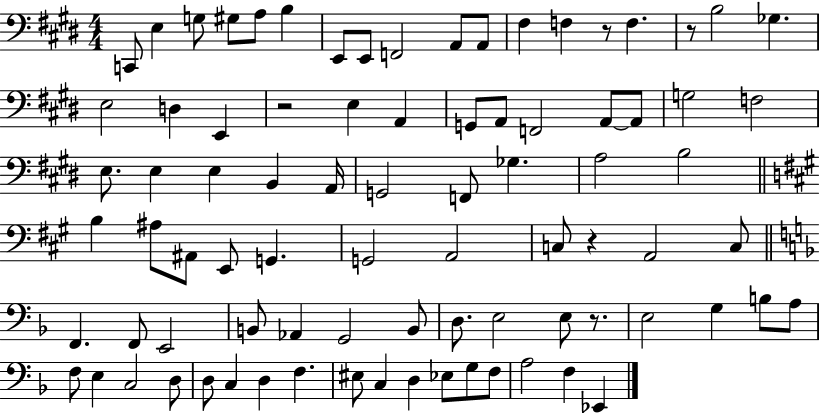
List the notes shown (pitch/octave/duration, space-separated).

C2/e E3/q G3/e G#3/e A3/e B3/q E2/e E2/e F2/h A2/e A2/e F#3/q F3/q R/e F3/q. R/e B3/h Gb3/q. E3/h D3/q E2/q R/h E3/q A2/q G2/e A2/e F2/h A2/e A2/e G3/h F3/h E3/e. E3/q E3/q B2/q A2/s G2/h F2/e Gb3/q. A3/h B3/h B3/q A#3/e A#2/e E2/e G2/q. G2/h A2/h C3/e R/q A2/h C3/e F2/q. F2/e E2/h B2/e Ab2/q G2/h B2/e D3/e. E3/h E3/e R/e. E3/h G3/q B3/e A3/e F3/e E3/q C3/h D3/e D3/e C3/q D3/q F3/q. E#3/e C3/q D3/q Eb3/e G3/e F3/e A3/h F3/q Eb2/q